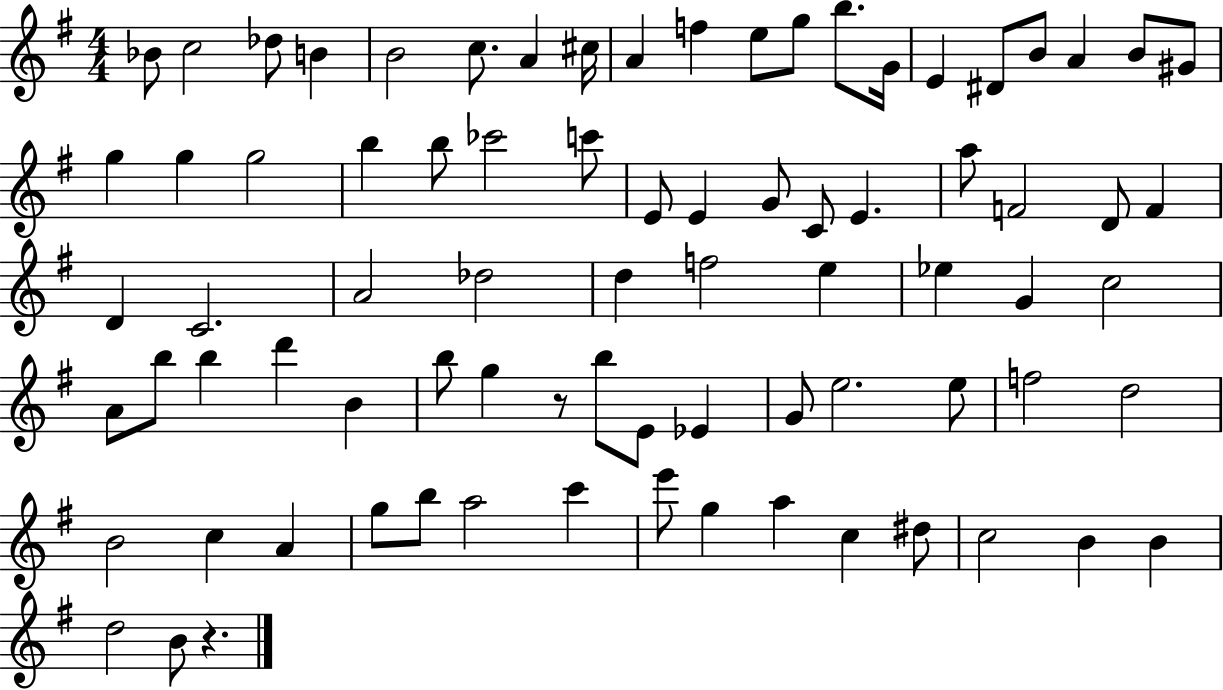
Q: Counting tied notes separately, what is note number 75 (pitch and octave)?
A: B4